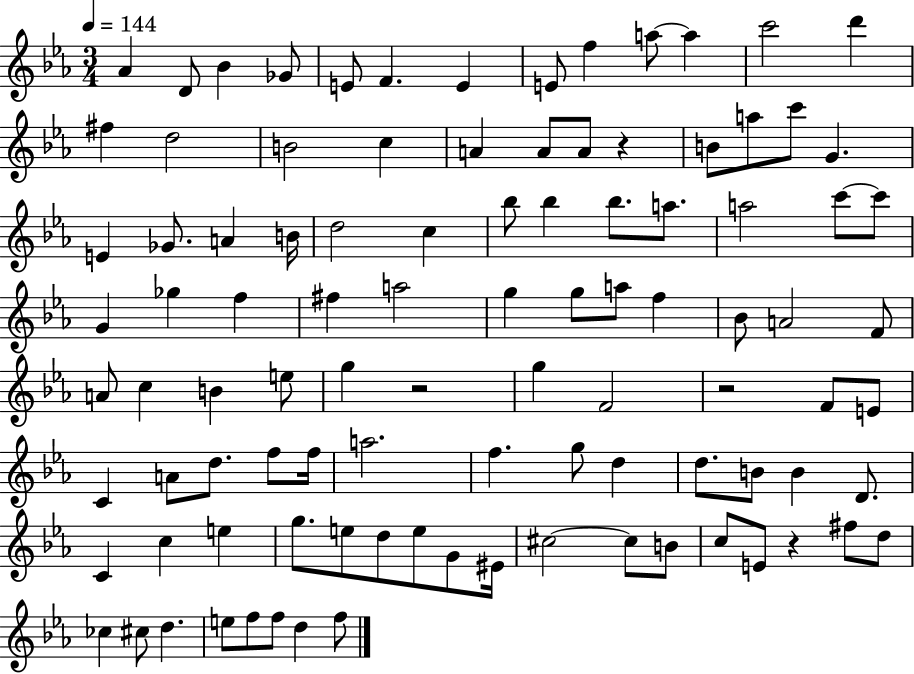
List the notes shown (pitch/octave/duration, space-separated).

Ab4/q D4/e Bb4/q Gb4/e E4/e F4/q. E4/q E4/e F5/q A5/e A5/q C6/h D6/q F#5/q D5/h B4/h C5/q A4/q A4/e A4/e R/q B4/e A5/e C6/e G4/q. E4/q Gb4/e. A4/q B4/s D5/h C5/q Bb5/e Bb5/q Bb5/e. A5/e. A5/h C6/e C6/e G4/q Gb5/q F5/q F#5/q A5/h G5/q G5/e A5/e F5/q Bb4/e A4/h F4/e A4/e C5/q B4/q E5/e G5/q R/h G5/q F4/h R/h F4/e E4/e C4/q A4/e D5/e. F5/e F5/s A5/h. F5/q. G5/e D5/q D5/e. B4/e B4/q D4/e. C4/q C5/q E5/q G5/e. E5/e D5/e E5/e G4/e E#4/s C#5/h C#5/e B4/e C5/e E4/e R/q F#5/e D5/e Cb5/q C#5/e D5/q. E5/e F5/e F5/e D5/q F5/e